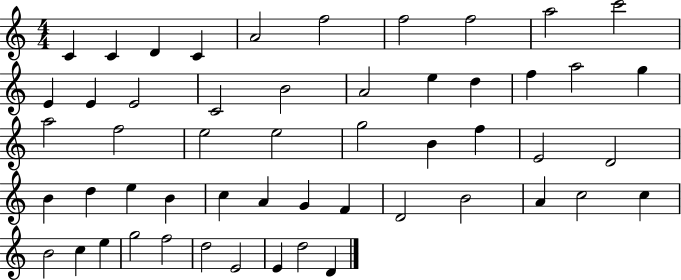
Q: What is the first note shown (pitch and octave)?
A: C4